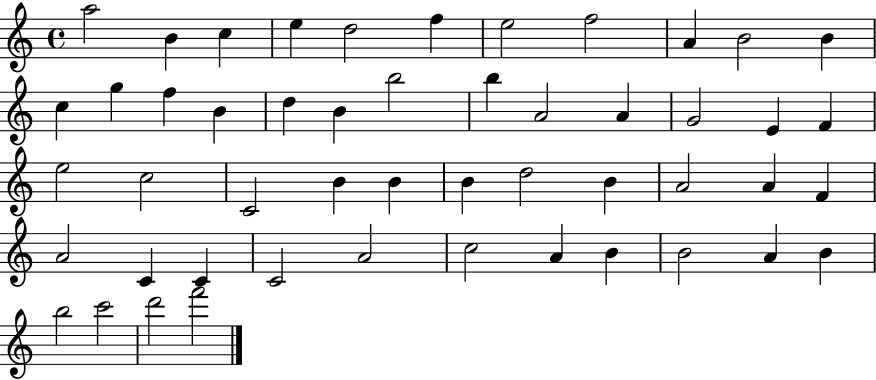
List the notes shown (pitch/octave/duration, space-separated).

A5/h B4/q C5/q E5/q D5/h F5/q E5/h F5/h A4/q B4/h B4/q C5/q G5/q F5/q B4/q D5/q B4/q B5/h B5/q A4/h A4/q G4/h E4/q F4/q E5/h C5/h C4/h B4/q B4/q B4/q D5/h B4/q A4/h A4/q F4/q A4/h C4/q C4/q C4/h A4/h C5/h A4/q B4/q B4/h A4/q B4/q B5/h C6/h D6/h F6/h